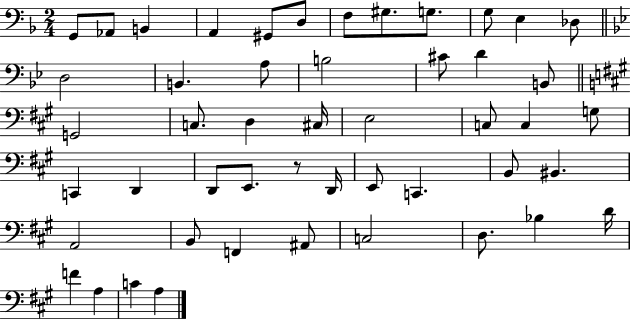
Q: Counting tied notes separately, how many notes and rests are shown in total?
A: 49